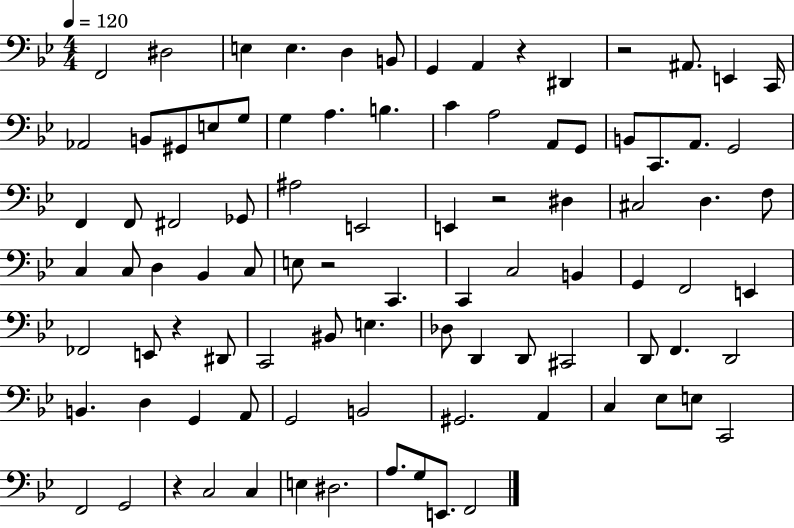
F2/h D#3/h E3/q E3/q. D3/q B2/e G2/q A2/q R/q D#2/q R/h A#2/e. E2/q C2/s Ab2/h B2/e G#2/e E3/e G3/e G3/q A3/q. B3/q. C4/q A3/h A2/e G2/e B2/e C2/e. A2/e. G2/h F2/q F2/e F#2/h Gb2/e A#3/h E2/h E2/q R/h D#3/q C#3/h D3/q. F3/e C3/q C3/e D3/q Bb2/q C3/e E3/e R/h C2/q. C2/q C3/h B2/q G2/q F2/h E2/q Fb2/h E2/e R/q D#2/e C2/h B#2/e E3/q. Db3/e D2/q D2/e C#2/h D2/e F2/q. D2/h B2/q. D3/q G2/q A2/e G2/h B2/h G#2/h. A2/q C3/q Eb3/e E3/e C2/h F2/h G2/h R/q C3/h C3/q E3/q D#3/h. A3/e. G3/e E2/e. F2/h